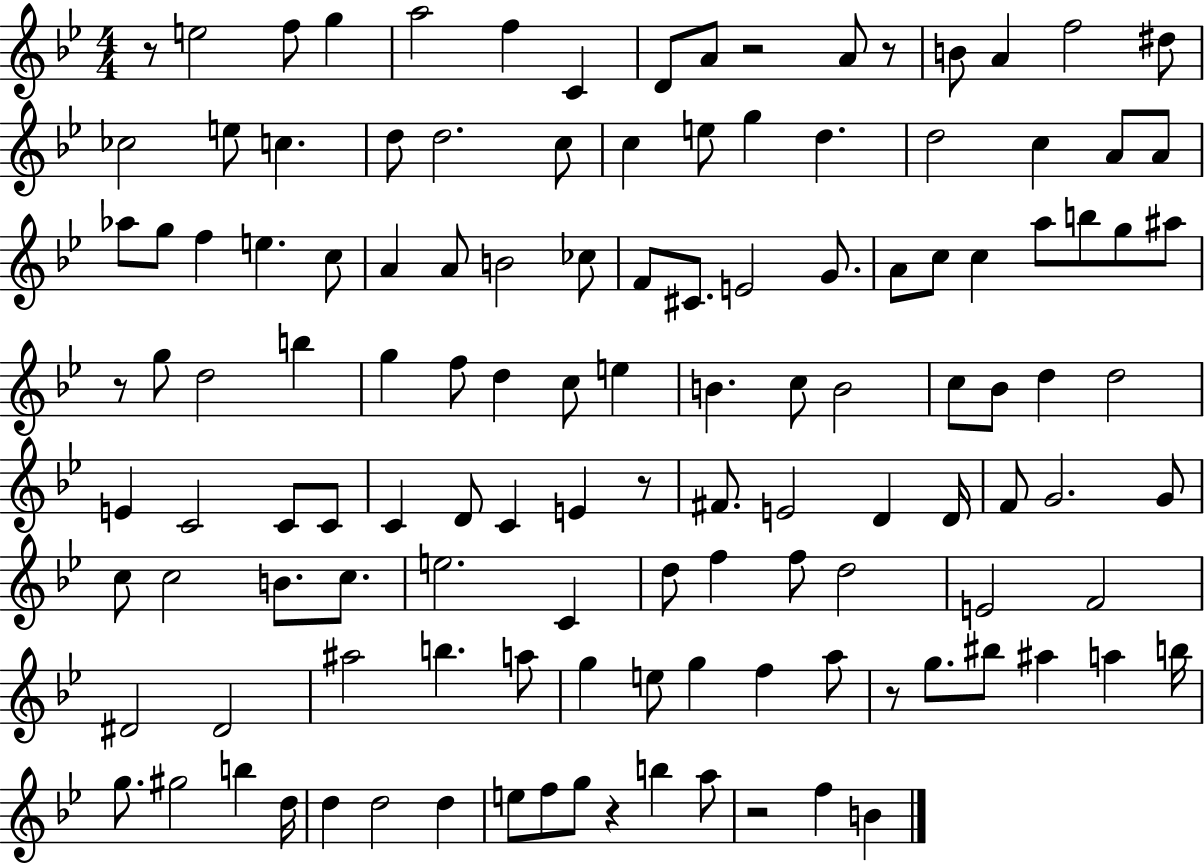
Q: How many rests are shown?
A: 8